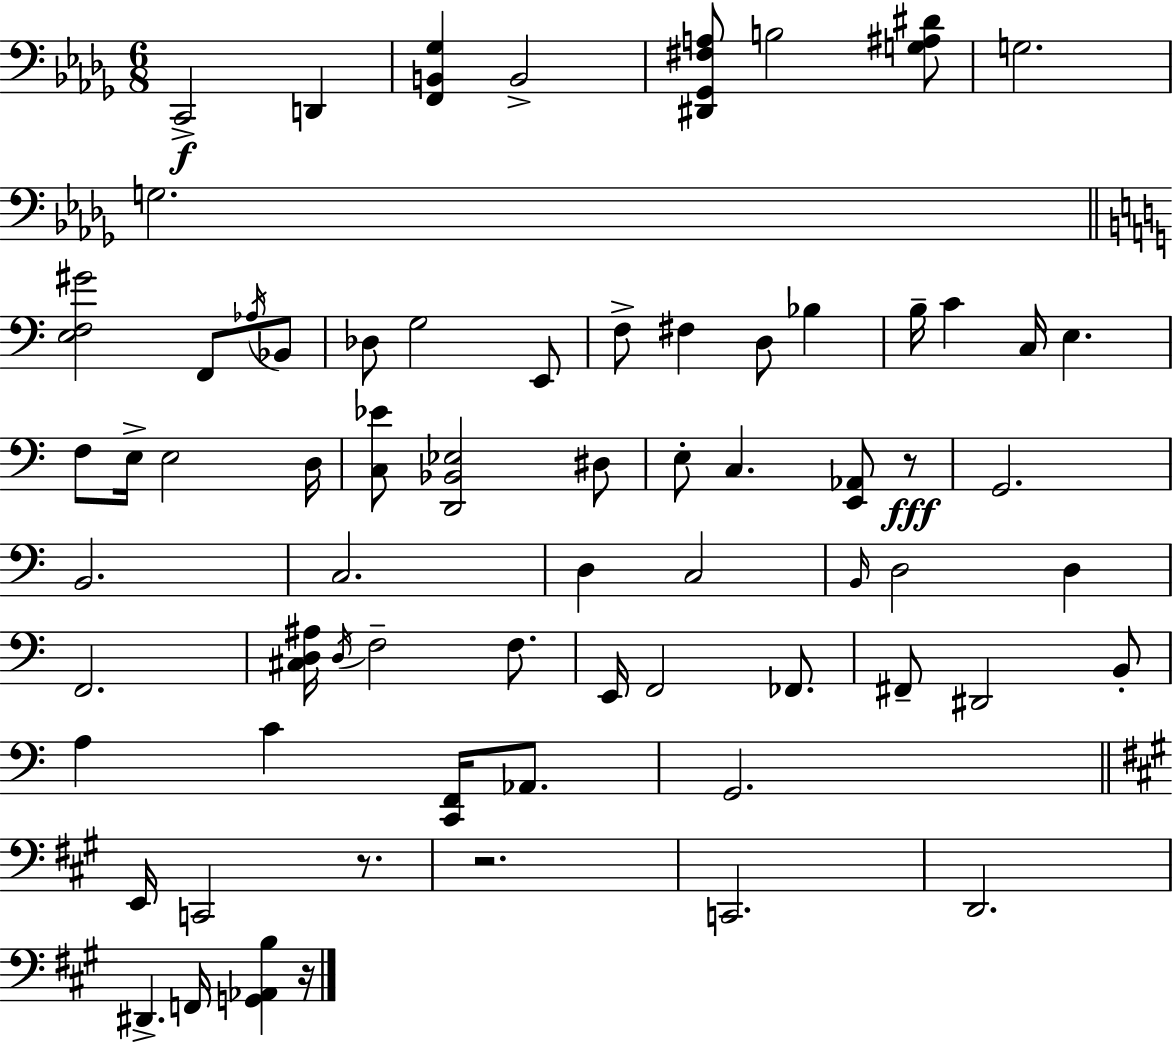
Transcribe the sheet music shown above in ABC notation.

X:1
T:
M:6/8
L:1/8
K:Bbm clef=bass
!f!!accent!C,,4 =D,,2 | [F,,=B,,G,]2 !accent!=B,,4 | [^D,,G,,^F,=A,] =B,4 [=G,^A,^D] | =G,6 |
=G,6 ||
K:C clef=bass
[E,F,^G]4 F,, {/_A,/2} _B,, | _D, G,4 E,, | !accent!F, ^F,2 D, _B,2 | !tenuto!B,/2 C2 C,/2 E,3 |
F, !accent!E,/2 E,4 D,/2 | [C,_E] [D,,_B,,_E,]4 ^D, | .E, C,3 [E,,_A,,] !fff!z | G,,6 |
B,,6 | C,6 | D,2 C,4 | {B,,/2} D,4 D,2 |
F,,6 | [^C,D,^A,]/2 {/D,/2} !tenuto!F,4 F,3/2 | E,,/2 F,,4 _F,,3/2 | !tenuto!^F,, ^D,,4 .B,, |
A,2 C2 [C,,F,,]/2 _A,,3/2 | G,,6 ||
K:A clef=bass
E,,/2 =C,,4 z3/2 | z6 | =C,,6 | D,,6 |
!accent!^D,,3 =F,,/2 [=G,,_A,,B,]2 z/2 |]